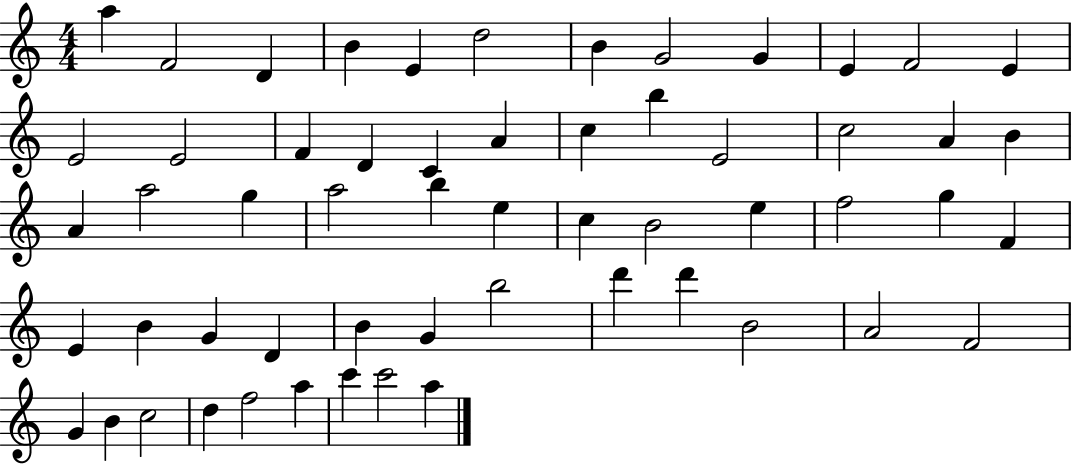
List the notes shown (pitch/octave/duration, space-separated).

A5/q F4/h D4/q B4/q E4/q D5/h B4/q G4/h G4/q E4/q F4/h E4/q E4/h E4/h F4/q D4/q C4/q A4/q C5/q B5/q E4/h C5/h A4/q B4/q A4/q A5/h G5/q A5/h B5/q E5/q C5/q B4/h E5/q F5/h G5/q F4/q E4/q B4/q G4/q D4/q B4/q G4/q B5/h D6/q D6/q B4/h A4/h F4/h G4/q B4/q C5/h D5/q F5/h A5/q C6/q C6/h A5/q